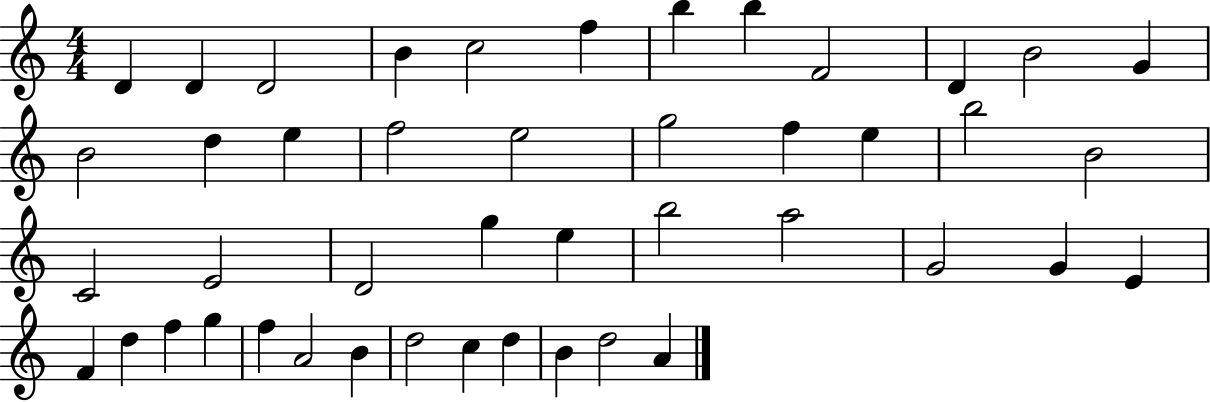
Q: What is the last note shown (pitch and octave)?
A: A4